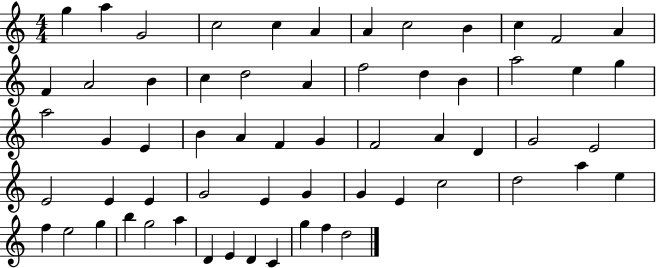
G5/q A5/q G4/h C5/h C5/q A4/q A4/q C5/h B4/q C5/q F4/h A4/q F4/q A4/h B4/q C5/q D5/h A4/q F5/h D5/q B4/q A5/h E5/q G5/q A5/h G4/q E4/q B4/q A4/q F4/q G4/q F4/h A4/q D4/q G4/h E4/h E4/h E4/q E4/q G4/h E4/q G4/q G4/q E4/q C5/h D5/h A5/q E5/q F5/q E5/h G5/q B5/q G5/h A5/q D4/q E4/q D4/q C4/q G5/q F5/q D5/h